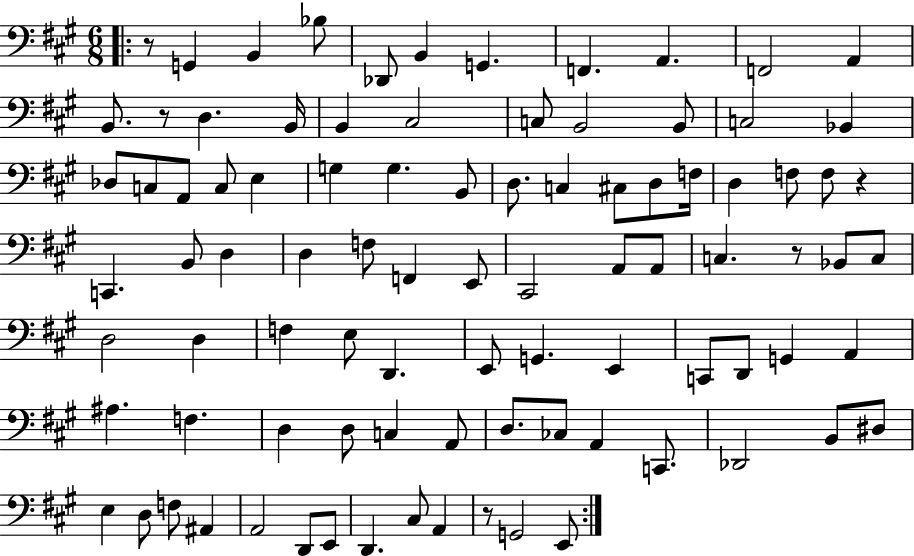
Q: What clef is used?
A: bass